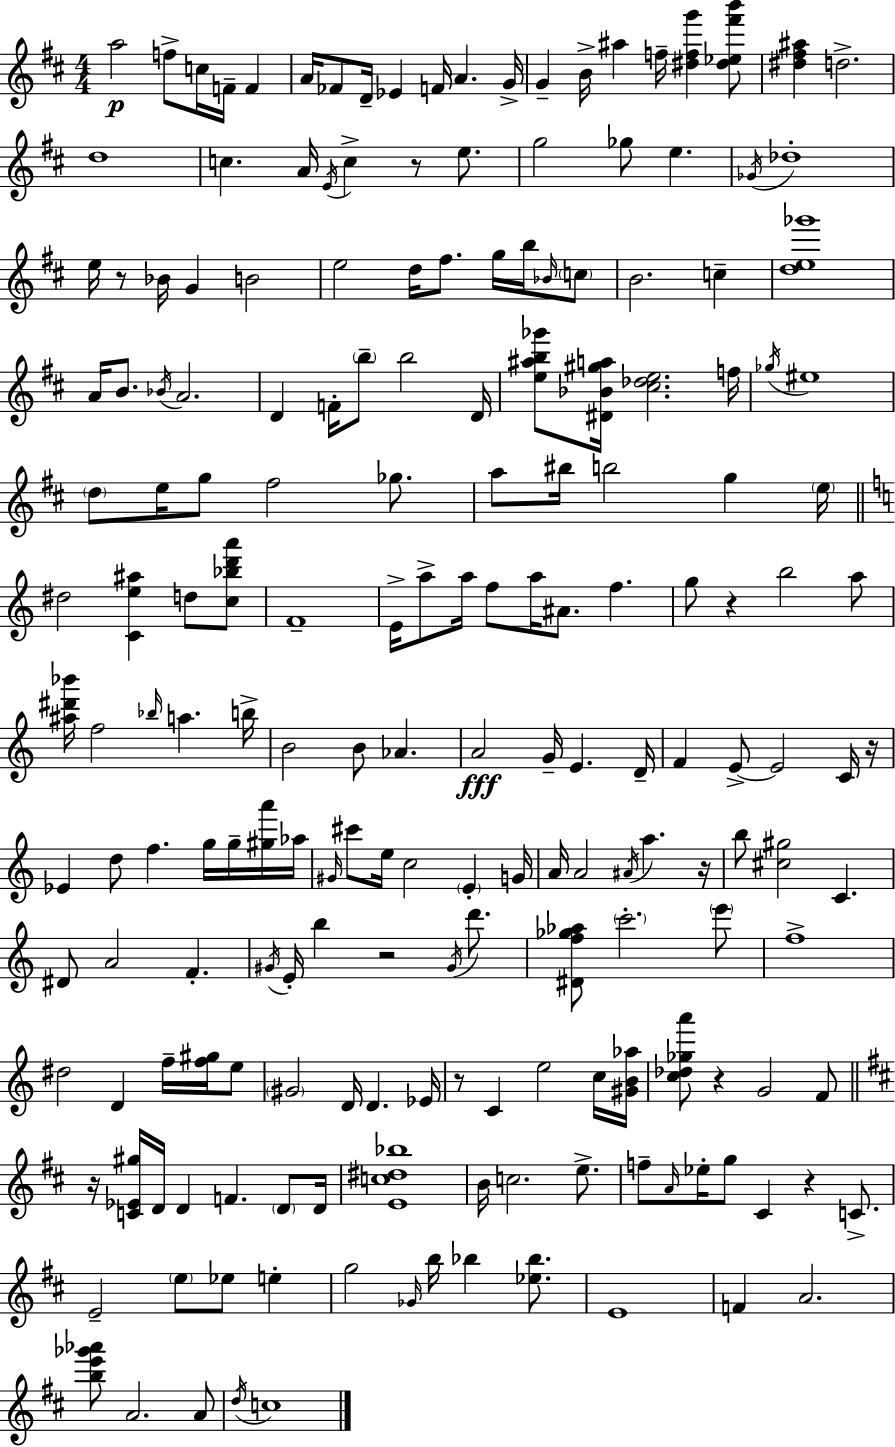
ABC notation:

X:1
T:
M:4/4
L:1/8
K:D
!p!a4 !accent!=f =c/2 !tenuto!=F/2 =F2 | A/2 _F !tenuto!D/2 _E2 =F/2 A3 !accent!G/2 | !tenuto!G2 !accent!B/2 ^a2 !tenuto!=f/2 [^d=fg']2 [^d_e^f'b'] | [^df^a]2 !accent!=d6 |
d8 | =c3 A/2 {/E/2} !accent!=c2 z e3/2 | g4 _g e3 | {/_G/2} ._d8 |
e/2 z _B/2 G2 =B4 | e4 d/2 f3/2 g/2 b/2 {_B/2} =c | B6 !tenuto!=c2 | [de_g']8 |
A/2 B3/2 {/_B/2} A6 | D2 .=F/2 !tenuto!b b4 D/2 | [e^ab_g'] [^D_B^g=a]/2 [c_de]6 =f/2 | {/_g/2} ^e8 |
d e/2 g f4 _g3/2 | a ^b/2 =b4 g2 e/2 ||
K:C
^d4 [Ce^a]2 =d [c_b=d'=a'] | !tenuto!F8 | !accent!E/2 !accent!a a/2 f a/2 ^A3/2 f3 | g z2 b4 a |
[^a^d'_b']/2 f4 {_b/2} =a3 !accent!=b/2 | B4 B _A3 | !fff!A4 !tenuto!G/2 E3 !tenuto!D/2 | F2 !accent!E- E4 C/2 z/2 |
_E2 d f3 g/2 !tenuto!g/2 [^ga']/2 _a/2 | {^G/2} ^c' e/2 =c4 .E2 =G/2 | A/2 A4 {/^A/2} =a3 z/2 | b [^c^g]4 =C3 |
^D A4 .F3 | {/^G/2} .E/2 b2 z4 {/^G/2} d'3/2 | [^Df_g_a] .c'6 e' | !accent!f8 |
^d4 =D2 !tenuto!f/2 [f^g]/2 e | ^G4 D/2 D3 _E/2 | z C2 e4 c/2 [^GB_a]/2 | [c_d_ga'] z2 =G4 F ||
K:D
z/2 [=C_E^g]/2 D/2 D2 =F3 D D/2 | [E=c^d_b]8 | B/2 =c6 !accent!e3/2 | !tenuto!=f {A/2} ._e/2 g C2 z2 !accent!=C3/2 |
!tenuto!E4 e _e .=e2 | g4 {_G/2} b/2 _b2 [_e_b]3/2 | E8 | =F2 A6 |
[be'_g'_a'] =A6 =A | {/d/2} =c8 |]